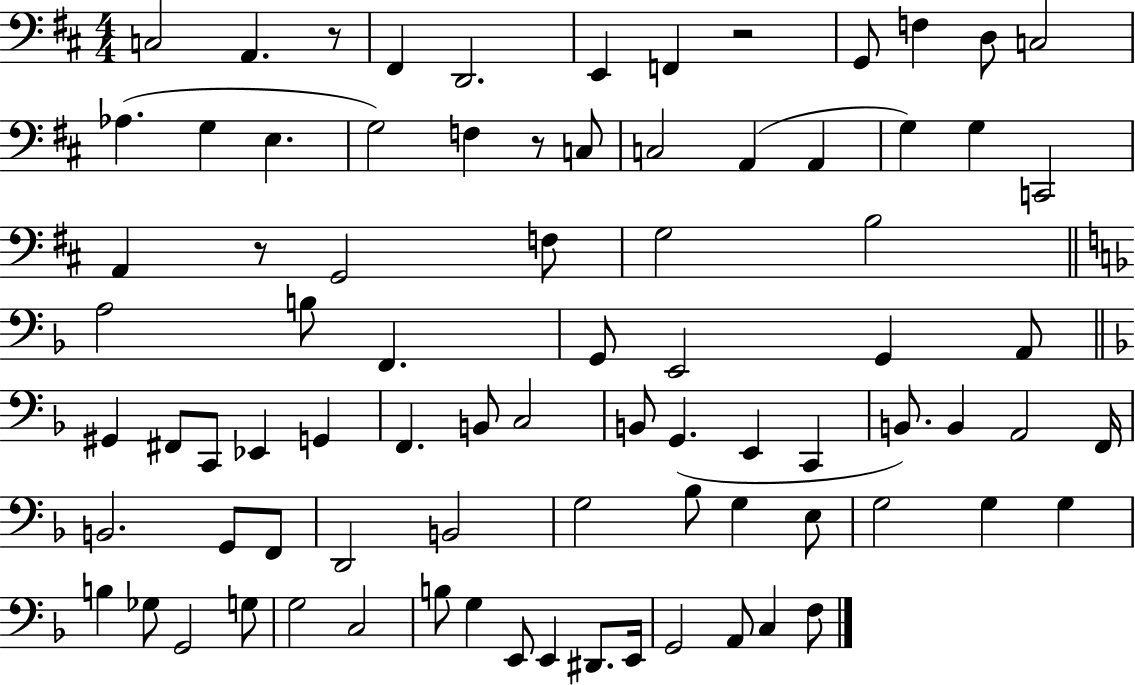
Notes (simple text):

C3/h A2/q. R/e F#2/q D2/h. E2/q F2/q R/h G2/e F3/q D3/e C3/h Ab3/q. G3/q E3/q. G3/h F3/q R/e C3/e C3/h A2/q A2/q G3/q G3/q C2/h A2/q R/e G2/h F3/e G3/h B3/h A3/h B3/e F2/q. G2/e E2/h G2/q A2/e G#2/q F#2/e C2/e Eb2/q G2/q F2/q. B2/e C3/h B2/e G2/q. E2/q C2/q B2/e. B2/q A2/h F2/s B2/h. G2/e F2/e D2/h B2/h G3/h Bb3/e G3/q E3/e G3/h G3/q G3/q B3/q Gb3/e G2/h G3/e G3/h C3/h B3/e G3/q E2/e E2/q D#2/e. E2/s G2/h A2/e C3/q F3/e